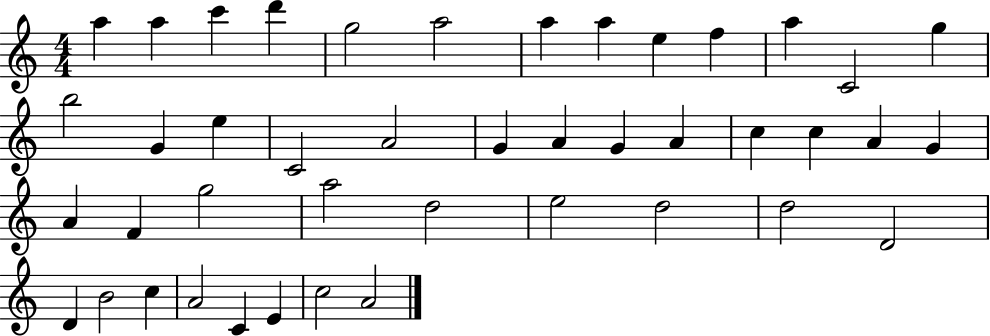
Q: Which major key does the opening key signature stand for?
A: C major